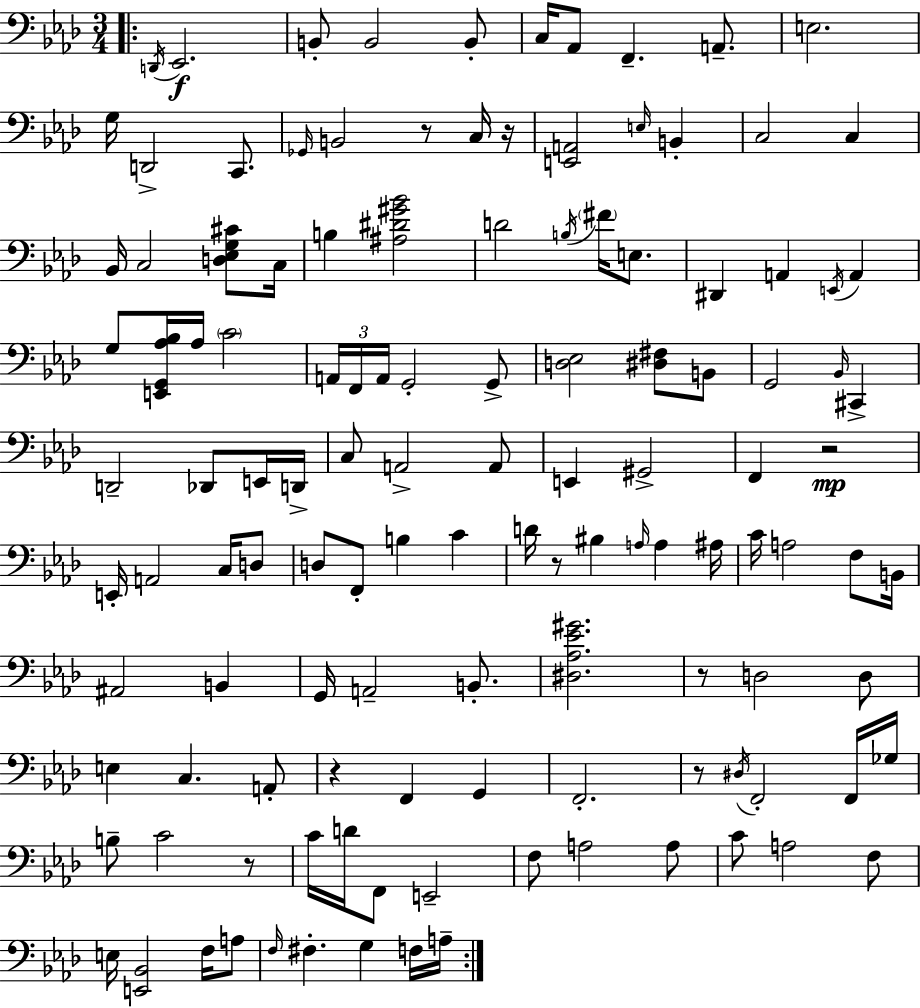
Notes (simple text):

{D2/s} Eb2/h. B2/e B2/h B2/e C3/s Ab2/e F2/q. A2/e. E3/h. G3/s D2/h C2/e. {Gb2/s} B2/h R/e C3/s R/s [E2,A2]/h {E3/s} B2/q C3/h C3/q Bb2/s C3/h [D3,Eb3,G3,C#4]/e C3/s B3/q [A#3,D#4,G#4,Bb4]/h D4/h {B3/s} F#4/s E3/e. D#2/q A2/q {E2/s} A2/q G3/e [E2,G2,Ab3,Bb3]/s Ab3/s C4/h 3(A2/s F2/s A2/s) G2/h G2/e [D3,Eb3]/h [D#3,F#3]/e B2/e G2/h {Bb2/s} C#2/q D2/h Db2/e E2/s D2/s C3/e A2/h A2/e E2/q G#2/h F2/q R/h E2/s A2/h C3/s D3/e D3/e F2/e B3/q C4/q D4/s R/e B#3/q {A3/s} A3/q A#3/s C4/s A3/h F3/e B2/s A#2/h B2/q G2/s A2/h B2/e. [D#3,Ab3,Eb4,G#4]/h. R/e D3/h D3/e E3/q C3/q. A2/e R/q F2/q G2/q F2/h. R/e {D#3/s} F2/h F2/s Gb3/s B3/e C4/h R/e C4/s D4/s F2/e E2/h F3/e A3/h A3/e C4/e A3/h F3/e E3/s [E2,Bb2]/h F3/s A3/e {F3/s} F#3/q. G3/q F3/s A3/s